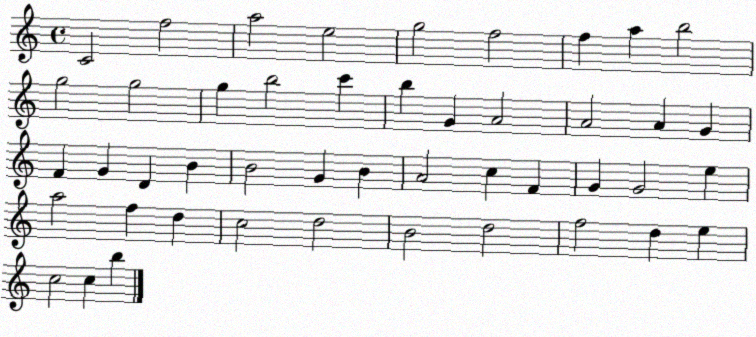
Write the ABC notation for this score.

X:1
T:
M:C
L:1/8
K:C
C4 f4 | a4 e4 | g4 f4 | f2 a2 b4 |
g4 g4 | g2 b4 c'2 | b2 G2 A4 | A4 A2 G2 |
F2 G2 D2 B2 | B4 G2 B2 | A4 c2 F2 | G2 G4 e2 |
a4 f2 d2 | c4 d4 | B4 d4 | f4 d2 e2 |
c4 c2 b2 |]